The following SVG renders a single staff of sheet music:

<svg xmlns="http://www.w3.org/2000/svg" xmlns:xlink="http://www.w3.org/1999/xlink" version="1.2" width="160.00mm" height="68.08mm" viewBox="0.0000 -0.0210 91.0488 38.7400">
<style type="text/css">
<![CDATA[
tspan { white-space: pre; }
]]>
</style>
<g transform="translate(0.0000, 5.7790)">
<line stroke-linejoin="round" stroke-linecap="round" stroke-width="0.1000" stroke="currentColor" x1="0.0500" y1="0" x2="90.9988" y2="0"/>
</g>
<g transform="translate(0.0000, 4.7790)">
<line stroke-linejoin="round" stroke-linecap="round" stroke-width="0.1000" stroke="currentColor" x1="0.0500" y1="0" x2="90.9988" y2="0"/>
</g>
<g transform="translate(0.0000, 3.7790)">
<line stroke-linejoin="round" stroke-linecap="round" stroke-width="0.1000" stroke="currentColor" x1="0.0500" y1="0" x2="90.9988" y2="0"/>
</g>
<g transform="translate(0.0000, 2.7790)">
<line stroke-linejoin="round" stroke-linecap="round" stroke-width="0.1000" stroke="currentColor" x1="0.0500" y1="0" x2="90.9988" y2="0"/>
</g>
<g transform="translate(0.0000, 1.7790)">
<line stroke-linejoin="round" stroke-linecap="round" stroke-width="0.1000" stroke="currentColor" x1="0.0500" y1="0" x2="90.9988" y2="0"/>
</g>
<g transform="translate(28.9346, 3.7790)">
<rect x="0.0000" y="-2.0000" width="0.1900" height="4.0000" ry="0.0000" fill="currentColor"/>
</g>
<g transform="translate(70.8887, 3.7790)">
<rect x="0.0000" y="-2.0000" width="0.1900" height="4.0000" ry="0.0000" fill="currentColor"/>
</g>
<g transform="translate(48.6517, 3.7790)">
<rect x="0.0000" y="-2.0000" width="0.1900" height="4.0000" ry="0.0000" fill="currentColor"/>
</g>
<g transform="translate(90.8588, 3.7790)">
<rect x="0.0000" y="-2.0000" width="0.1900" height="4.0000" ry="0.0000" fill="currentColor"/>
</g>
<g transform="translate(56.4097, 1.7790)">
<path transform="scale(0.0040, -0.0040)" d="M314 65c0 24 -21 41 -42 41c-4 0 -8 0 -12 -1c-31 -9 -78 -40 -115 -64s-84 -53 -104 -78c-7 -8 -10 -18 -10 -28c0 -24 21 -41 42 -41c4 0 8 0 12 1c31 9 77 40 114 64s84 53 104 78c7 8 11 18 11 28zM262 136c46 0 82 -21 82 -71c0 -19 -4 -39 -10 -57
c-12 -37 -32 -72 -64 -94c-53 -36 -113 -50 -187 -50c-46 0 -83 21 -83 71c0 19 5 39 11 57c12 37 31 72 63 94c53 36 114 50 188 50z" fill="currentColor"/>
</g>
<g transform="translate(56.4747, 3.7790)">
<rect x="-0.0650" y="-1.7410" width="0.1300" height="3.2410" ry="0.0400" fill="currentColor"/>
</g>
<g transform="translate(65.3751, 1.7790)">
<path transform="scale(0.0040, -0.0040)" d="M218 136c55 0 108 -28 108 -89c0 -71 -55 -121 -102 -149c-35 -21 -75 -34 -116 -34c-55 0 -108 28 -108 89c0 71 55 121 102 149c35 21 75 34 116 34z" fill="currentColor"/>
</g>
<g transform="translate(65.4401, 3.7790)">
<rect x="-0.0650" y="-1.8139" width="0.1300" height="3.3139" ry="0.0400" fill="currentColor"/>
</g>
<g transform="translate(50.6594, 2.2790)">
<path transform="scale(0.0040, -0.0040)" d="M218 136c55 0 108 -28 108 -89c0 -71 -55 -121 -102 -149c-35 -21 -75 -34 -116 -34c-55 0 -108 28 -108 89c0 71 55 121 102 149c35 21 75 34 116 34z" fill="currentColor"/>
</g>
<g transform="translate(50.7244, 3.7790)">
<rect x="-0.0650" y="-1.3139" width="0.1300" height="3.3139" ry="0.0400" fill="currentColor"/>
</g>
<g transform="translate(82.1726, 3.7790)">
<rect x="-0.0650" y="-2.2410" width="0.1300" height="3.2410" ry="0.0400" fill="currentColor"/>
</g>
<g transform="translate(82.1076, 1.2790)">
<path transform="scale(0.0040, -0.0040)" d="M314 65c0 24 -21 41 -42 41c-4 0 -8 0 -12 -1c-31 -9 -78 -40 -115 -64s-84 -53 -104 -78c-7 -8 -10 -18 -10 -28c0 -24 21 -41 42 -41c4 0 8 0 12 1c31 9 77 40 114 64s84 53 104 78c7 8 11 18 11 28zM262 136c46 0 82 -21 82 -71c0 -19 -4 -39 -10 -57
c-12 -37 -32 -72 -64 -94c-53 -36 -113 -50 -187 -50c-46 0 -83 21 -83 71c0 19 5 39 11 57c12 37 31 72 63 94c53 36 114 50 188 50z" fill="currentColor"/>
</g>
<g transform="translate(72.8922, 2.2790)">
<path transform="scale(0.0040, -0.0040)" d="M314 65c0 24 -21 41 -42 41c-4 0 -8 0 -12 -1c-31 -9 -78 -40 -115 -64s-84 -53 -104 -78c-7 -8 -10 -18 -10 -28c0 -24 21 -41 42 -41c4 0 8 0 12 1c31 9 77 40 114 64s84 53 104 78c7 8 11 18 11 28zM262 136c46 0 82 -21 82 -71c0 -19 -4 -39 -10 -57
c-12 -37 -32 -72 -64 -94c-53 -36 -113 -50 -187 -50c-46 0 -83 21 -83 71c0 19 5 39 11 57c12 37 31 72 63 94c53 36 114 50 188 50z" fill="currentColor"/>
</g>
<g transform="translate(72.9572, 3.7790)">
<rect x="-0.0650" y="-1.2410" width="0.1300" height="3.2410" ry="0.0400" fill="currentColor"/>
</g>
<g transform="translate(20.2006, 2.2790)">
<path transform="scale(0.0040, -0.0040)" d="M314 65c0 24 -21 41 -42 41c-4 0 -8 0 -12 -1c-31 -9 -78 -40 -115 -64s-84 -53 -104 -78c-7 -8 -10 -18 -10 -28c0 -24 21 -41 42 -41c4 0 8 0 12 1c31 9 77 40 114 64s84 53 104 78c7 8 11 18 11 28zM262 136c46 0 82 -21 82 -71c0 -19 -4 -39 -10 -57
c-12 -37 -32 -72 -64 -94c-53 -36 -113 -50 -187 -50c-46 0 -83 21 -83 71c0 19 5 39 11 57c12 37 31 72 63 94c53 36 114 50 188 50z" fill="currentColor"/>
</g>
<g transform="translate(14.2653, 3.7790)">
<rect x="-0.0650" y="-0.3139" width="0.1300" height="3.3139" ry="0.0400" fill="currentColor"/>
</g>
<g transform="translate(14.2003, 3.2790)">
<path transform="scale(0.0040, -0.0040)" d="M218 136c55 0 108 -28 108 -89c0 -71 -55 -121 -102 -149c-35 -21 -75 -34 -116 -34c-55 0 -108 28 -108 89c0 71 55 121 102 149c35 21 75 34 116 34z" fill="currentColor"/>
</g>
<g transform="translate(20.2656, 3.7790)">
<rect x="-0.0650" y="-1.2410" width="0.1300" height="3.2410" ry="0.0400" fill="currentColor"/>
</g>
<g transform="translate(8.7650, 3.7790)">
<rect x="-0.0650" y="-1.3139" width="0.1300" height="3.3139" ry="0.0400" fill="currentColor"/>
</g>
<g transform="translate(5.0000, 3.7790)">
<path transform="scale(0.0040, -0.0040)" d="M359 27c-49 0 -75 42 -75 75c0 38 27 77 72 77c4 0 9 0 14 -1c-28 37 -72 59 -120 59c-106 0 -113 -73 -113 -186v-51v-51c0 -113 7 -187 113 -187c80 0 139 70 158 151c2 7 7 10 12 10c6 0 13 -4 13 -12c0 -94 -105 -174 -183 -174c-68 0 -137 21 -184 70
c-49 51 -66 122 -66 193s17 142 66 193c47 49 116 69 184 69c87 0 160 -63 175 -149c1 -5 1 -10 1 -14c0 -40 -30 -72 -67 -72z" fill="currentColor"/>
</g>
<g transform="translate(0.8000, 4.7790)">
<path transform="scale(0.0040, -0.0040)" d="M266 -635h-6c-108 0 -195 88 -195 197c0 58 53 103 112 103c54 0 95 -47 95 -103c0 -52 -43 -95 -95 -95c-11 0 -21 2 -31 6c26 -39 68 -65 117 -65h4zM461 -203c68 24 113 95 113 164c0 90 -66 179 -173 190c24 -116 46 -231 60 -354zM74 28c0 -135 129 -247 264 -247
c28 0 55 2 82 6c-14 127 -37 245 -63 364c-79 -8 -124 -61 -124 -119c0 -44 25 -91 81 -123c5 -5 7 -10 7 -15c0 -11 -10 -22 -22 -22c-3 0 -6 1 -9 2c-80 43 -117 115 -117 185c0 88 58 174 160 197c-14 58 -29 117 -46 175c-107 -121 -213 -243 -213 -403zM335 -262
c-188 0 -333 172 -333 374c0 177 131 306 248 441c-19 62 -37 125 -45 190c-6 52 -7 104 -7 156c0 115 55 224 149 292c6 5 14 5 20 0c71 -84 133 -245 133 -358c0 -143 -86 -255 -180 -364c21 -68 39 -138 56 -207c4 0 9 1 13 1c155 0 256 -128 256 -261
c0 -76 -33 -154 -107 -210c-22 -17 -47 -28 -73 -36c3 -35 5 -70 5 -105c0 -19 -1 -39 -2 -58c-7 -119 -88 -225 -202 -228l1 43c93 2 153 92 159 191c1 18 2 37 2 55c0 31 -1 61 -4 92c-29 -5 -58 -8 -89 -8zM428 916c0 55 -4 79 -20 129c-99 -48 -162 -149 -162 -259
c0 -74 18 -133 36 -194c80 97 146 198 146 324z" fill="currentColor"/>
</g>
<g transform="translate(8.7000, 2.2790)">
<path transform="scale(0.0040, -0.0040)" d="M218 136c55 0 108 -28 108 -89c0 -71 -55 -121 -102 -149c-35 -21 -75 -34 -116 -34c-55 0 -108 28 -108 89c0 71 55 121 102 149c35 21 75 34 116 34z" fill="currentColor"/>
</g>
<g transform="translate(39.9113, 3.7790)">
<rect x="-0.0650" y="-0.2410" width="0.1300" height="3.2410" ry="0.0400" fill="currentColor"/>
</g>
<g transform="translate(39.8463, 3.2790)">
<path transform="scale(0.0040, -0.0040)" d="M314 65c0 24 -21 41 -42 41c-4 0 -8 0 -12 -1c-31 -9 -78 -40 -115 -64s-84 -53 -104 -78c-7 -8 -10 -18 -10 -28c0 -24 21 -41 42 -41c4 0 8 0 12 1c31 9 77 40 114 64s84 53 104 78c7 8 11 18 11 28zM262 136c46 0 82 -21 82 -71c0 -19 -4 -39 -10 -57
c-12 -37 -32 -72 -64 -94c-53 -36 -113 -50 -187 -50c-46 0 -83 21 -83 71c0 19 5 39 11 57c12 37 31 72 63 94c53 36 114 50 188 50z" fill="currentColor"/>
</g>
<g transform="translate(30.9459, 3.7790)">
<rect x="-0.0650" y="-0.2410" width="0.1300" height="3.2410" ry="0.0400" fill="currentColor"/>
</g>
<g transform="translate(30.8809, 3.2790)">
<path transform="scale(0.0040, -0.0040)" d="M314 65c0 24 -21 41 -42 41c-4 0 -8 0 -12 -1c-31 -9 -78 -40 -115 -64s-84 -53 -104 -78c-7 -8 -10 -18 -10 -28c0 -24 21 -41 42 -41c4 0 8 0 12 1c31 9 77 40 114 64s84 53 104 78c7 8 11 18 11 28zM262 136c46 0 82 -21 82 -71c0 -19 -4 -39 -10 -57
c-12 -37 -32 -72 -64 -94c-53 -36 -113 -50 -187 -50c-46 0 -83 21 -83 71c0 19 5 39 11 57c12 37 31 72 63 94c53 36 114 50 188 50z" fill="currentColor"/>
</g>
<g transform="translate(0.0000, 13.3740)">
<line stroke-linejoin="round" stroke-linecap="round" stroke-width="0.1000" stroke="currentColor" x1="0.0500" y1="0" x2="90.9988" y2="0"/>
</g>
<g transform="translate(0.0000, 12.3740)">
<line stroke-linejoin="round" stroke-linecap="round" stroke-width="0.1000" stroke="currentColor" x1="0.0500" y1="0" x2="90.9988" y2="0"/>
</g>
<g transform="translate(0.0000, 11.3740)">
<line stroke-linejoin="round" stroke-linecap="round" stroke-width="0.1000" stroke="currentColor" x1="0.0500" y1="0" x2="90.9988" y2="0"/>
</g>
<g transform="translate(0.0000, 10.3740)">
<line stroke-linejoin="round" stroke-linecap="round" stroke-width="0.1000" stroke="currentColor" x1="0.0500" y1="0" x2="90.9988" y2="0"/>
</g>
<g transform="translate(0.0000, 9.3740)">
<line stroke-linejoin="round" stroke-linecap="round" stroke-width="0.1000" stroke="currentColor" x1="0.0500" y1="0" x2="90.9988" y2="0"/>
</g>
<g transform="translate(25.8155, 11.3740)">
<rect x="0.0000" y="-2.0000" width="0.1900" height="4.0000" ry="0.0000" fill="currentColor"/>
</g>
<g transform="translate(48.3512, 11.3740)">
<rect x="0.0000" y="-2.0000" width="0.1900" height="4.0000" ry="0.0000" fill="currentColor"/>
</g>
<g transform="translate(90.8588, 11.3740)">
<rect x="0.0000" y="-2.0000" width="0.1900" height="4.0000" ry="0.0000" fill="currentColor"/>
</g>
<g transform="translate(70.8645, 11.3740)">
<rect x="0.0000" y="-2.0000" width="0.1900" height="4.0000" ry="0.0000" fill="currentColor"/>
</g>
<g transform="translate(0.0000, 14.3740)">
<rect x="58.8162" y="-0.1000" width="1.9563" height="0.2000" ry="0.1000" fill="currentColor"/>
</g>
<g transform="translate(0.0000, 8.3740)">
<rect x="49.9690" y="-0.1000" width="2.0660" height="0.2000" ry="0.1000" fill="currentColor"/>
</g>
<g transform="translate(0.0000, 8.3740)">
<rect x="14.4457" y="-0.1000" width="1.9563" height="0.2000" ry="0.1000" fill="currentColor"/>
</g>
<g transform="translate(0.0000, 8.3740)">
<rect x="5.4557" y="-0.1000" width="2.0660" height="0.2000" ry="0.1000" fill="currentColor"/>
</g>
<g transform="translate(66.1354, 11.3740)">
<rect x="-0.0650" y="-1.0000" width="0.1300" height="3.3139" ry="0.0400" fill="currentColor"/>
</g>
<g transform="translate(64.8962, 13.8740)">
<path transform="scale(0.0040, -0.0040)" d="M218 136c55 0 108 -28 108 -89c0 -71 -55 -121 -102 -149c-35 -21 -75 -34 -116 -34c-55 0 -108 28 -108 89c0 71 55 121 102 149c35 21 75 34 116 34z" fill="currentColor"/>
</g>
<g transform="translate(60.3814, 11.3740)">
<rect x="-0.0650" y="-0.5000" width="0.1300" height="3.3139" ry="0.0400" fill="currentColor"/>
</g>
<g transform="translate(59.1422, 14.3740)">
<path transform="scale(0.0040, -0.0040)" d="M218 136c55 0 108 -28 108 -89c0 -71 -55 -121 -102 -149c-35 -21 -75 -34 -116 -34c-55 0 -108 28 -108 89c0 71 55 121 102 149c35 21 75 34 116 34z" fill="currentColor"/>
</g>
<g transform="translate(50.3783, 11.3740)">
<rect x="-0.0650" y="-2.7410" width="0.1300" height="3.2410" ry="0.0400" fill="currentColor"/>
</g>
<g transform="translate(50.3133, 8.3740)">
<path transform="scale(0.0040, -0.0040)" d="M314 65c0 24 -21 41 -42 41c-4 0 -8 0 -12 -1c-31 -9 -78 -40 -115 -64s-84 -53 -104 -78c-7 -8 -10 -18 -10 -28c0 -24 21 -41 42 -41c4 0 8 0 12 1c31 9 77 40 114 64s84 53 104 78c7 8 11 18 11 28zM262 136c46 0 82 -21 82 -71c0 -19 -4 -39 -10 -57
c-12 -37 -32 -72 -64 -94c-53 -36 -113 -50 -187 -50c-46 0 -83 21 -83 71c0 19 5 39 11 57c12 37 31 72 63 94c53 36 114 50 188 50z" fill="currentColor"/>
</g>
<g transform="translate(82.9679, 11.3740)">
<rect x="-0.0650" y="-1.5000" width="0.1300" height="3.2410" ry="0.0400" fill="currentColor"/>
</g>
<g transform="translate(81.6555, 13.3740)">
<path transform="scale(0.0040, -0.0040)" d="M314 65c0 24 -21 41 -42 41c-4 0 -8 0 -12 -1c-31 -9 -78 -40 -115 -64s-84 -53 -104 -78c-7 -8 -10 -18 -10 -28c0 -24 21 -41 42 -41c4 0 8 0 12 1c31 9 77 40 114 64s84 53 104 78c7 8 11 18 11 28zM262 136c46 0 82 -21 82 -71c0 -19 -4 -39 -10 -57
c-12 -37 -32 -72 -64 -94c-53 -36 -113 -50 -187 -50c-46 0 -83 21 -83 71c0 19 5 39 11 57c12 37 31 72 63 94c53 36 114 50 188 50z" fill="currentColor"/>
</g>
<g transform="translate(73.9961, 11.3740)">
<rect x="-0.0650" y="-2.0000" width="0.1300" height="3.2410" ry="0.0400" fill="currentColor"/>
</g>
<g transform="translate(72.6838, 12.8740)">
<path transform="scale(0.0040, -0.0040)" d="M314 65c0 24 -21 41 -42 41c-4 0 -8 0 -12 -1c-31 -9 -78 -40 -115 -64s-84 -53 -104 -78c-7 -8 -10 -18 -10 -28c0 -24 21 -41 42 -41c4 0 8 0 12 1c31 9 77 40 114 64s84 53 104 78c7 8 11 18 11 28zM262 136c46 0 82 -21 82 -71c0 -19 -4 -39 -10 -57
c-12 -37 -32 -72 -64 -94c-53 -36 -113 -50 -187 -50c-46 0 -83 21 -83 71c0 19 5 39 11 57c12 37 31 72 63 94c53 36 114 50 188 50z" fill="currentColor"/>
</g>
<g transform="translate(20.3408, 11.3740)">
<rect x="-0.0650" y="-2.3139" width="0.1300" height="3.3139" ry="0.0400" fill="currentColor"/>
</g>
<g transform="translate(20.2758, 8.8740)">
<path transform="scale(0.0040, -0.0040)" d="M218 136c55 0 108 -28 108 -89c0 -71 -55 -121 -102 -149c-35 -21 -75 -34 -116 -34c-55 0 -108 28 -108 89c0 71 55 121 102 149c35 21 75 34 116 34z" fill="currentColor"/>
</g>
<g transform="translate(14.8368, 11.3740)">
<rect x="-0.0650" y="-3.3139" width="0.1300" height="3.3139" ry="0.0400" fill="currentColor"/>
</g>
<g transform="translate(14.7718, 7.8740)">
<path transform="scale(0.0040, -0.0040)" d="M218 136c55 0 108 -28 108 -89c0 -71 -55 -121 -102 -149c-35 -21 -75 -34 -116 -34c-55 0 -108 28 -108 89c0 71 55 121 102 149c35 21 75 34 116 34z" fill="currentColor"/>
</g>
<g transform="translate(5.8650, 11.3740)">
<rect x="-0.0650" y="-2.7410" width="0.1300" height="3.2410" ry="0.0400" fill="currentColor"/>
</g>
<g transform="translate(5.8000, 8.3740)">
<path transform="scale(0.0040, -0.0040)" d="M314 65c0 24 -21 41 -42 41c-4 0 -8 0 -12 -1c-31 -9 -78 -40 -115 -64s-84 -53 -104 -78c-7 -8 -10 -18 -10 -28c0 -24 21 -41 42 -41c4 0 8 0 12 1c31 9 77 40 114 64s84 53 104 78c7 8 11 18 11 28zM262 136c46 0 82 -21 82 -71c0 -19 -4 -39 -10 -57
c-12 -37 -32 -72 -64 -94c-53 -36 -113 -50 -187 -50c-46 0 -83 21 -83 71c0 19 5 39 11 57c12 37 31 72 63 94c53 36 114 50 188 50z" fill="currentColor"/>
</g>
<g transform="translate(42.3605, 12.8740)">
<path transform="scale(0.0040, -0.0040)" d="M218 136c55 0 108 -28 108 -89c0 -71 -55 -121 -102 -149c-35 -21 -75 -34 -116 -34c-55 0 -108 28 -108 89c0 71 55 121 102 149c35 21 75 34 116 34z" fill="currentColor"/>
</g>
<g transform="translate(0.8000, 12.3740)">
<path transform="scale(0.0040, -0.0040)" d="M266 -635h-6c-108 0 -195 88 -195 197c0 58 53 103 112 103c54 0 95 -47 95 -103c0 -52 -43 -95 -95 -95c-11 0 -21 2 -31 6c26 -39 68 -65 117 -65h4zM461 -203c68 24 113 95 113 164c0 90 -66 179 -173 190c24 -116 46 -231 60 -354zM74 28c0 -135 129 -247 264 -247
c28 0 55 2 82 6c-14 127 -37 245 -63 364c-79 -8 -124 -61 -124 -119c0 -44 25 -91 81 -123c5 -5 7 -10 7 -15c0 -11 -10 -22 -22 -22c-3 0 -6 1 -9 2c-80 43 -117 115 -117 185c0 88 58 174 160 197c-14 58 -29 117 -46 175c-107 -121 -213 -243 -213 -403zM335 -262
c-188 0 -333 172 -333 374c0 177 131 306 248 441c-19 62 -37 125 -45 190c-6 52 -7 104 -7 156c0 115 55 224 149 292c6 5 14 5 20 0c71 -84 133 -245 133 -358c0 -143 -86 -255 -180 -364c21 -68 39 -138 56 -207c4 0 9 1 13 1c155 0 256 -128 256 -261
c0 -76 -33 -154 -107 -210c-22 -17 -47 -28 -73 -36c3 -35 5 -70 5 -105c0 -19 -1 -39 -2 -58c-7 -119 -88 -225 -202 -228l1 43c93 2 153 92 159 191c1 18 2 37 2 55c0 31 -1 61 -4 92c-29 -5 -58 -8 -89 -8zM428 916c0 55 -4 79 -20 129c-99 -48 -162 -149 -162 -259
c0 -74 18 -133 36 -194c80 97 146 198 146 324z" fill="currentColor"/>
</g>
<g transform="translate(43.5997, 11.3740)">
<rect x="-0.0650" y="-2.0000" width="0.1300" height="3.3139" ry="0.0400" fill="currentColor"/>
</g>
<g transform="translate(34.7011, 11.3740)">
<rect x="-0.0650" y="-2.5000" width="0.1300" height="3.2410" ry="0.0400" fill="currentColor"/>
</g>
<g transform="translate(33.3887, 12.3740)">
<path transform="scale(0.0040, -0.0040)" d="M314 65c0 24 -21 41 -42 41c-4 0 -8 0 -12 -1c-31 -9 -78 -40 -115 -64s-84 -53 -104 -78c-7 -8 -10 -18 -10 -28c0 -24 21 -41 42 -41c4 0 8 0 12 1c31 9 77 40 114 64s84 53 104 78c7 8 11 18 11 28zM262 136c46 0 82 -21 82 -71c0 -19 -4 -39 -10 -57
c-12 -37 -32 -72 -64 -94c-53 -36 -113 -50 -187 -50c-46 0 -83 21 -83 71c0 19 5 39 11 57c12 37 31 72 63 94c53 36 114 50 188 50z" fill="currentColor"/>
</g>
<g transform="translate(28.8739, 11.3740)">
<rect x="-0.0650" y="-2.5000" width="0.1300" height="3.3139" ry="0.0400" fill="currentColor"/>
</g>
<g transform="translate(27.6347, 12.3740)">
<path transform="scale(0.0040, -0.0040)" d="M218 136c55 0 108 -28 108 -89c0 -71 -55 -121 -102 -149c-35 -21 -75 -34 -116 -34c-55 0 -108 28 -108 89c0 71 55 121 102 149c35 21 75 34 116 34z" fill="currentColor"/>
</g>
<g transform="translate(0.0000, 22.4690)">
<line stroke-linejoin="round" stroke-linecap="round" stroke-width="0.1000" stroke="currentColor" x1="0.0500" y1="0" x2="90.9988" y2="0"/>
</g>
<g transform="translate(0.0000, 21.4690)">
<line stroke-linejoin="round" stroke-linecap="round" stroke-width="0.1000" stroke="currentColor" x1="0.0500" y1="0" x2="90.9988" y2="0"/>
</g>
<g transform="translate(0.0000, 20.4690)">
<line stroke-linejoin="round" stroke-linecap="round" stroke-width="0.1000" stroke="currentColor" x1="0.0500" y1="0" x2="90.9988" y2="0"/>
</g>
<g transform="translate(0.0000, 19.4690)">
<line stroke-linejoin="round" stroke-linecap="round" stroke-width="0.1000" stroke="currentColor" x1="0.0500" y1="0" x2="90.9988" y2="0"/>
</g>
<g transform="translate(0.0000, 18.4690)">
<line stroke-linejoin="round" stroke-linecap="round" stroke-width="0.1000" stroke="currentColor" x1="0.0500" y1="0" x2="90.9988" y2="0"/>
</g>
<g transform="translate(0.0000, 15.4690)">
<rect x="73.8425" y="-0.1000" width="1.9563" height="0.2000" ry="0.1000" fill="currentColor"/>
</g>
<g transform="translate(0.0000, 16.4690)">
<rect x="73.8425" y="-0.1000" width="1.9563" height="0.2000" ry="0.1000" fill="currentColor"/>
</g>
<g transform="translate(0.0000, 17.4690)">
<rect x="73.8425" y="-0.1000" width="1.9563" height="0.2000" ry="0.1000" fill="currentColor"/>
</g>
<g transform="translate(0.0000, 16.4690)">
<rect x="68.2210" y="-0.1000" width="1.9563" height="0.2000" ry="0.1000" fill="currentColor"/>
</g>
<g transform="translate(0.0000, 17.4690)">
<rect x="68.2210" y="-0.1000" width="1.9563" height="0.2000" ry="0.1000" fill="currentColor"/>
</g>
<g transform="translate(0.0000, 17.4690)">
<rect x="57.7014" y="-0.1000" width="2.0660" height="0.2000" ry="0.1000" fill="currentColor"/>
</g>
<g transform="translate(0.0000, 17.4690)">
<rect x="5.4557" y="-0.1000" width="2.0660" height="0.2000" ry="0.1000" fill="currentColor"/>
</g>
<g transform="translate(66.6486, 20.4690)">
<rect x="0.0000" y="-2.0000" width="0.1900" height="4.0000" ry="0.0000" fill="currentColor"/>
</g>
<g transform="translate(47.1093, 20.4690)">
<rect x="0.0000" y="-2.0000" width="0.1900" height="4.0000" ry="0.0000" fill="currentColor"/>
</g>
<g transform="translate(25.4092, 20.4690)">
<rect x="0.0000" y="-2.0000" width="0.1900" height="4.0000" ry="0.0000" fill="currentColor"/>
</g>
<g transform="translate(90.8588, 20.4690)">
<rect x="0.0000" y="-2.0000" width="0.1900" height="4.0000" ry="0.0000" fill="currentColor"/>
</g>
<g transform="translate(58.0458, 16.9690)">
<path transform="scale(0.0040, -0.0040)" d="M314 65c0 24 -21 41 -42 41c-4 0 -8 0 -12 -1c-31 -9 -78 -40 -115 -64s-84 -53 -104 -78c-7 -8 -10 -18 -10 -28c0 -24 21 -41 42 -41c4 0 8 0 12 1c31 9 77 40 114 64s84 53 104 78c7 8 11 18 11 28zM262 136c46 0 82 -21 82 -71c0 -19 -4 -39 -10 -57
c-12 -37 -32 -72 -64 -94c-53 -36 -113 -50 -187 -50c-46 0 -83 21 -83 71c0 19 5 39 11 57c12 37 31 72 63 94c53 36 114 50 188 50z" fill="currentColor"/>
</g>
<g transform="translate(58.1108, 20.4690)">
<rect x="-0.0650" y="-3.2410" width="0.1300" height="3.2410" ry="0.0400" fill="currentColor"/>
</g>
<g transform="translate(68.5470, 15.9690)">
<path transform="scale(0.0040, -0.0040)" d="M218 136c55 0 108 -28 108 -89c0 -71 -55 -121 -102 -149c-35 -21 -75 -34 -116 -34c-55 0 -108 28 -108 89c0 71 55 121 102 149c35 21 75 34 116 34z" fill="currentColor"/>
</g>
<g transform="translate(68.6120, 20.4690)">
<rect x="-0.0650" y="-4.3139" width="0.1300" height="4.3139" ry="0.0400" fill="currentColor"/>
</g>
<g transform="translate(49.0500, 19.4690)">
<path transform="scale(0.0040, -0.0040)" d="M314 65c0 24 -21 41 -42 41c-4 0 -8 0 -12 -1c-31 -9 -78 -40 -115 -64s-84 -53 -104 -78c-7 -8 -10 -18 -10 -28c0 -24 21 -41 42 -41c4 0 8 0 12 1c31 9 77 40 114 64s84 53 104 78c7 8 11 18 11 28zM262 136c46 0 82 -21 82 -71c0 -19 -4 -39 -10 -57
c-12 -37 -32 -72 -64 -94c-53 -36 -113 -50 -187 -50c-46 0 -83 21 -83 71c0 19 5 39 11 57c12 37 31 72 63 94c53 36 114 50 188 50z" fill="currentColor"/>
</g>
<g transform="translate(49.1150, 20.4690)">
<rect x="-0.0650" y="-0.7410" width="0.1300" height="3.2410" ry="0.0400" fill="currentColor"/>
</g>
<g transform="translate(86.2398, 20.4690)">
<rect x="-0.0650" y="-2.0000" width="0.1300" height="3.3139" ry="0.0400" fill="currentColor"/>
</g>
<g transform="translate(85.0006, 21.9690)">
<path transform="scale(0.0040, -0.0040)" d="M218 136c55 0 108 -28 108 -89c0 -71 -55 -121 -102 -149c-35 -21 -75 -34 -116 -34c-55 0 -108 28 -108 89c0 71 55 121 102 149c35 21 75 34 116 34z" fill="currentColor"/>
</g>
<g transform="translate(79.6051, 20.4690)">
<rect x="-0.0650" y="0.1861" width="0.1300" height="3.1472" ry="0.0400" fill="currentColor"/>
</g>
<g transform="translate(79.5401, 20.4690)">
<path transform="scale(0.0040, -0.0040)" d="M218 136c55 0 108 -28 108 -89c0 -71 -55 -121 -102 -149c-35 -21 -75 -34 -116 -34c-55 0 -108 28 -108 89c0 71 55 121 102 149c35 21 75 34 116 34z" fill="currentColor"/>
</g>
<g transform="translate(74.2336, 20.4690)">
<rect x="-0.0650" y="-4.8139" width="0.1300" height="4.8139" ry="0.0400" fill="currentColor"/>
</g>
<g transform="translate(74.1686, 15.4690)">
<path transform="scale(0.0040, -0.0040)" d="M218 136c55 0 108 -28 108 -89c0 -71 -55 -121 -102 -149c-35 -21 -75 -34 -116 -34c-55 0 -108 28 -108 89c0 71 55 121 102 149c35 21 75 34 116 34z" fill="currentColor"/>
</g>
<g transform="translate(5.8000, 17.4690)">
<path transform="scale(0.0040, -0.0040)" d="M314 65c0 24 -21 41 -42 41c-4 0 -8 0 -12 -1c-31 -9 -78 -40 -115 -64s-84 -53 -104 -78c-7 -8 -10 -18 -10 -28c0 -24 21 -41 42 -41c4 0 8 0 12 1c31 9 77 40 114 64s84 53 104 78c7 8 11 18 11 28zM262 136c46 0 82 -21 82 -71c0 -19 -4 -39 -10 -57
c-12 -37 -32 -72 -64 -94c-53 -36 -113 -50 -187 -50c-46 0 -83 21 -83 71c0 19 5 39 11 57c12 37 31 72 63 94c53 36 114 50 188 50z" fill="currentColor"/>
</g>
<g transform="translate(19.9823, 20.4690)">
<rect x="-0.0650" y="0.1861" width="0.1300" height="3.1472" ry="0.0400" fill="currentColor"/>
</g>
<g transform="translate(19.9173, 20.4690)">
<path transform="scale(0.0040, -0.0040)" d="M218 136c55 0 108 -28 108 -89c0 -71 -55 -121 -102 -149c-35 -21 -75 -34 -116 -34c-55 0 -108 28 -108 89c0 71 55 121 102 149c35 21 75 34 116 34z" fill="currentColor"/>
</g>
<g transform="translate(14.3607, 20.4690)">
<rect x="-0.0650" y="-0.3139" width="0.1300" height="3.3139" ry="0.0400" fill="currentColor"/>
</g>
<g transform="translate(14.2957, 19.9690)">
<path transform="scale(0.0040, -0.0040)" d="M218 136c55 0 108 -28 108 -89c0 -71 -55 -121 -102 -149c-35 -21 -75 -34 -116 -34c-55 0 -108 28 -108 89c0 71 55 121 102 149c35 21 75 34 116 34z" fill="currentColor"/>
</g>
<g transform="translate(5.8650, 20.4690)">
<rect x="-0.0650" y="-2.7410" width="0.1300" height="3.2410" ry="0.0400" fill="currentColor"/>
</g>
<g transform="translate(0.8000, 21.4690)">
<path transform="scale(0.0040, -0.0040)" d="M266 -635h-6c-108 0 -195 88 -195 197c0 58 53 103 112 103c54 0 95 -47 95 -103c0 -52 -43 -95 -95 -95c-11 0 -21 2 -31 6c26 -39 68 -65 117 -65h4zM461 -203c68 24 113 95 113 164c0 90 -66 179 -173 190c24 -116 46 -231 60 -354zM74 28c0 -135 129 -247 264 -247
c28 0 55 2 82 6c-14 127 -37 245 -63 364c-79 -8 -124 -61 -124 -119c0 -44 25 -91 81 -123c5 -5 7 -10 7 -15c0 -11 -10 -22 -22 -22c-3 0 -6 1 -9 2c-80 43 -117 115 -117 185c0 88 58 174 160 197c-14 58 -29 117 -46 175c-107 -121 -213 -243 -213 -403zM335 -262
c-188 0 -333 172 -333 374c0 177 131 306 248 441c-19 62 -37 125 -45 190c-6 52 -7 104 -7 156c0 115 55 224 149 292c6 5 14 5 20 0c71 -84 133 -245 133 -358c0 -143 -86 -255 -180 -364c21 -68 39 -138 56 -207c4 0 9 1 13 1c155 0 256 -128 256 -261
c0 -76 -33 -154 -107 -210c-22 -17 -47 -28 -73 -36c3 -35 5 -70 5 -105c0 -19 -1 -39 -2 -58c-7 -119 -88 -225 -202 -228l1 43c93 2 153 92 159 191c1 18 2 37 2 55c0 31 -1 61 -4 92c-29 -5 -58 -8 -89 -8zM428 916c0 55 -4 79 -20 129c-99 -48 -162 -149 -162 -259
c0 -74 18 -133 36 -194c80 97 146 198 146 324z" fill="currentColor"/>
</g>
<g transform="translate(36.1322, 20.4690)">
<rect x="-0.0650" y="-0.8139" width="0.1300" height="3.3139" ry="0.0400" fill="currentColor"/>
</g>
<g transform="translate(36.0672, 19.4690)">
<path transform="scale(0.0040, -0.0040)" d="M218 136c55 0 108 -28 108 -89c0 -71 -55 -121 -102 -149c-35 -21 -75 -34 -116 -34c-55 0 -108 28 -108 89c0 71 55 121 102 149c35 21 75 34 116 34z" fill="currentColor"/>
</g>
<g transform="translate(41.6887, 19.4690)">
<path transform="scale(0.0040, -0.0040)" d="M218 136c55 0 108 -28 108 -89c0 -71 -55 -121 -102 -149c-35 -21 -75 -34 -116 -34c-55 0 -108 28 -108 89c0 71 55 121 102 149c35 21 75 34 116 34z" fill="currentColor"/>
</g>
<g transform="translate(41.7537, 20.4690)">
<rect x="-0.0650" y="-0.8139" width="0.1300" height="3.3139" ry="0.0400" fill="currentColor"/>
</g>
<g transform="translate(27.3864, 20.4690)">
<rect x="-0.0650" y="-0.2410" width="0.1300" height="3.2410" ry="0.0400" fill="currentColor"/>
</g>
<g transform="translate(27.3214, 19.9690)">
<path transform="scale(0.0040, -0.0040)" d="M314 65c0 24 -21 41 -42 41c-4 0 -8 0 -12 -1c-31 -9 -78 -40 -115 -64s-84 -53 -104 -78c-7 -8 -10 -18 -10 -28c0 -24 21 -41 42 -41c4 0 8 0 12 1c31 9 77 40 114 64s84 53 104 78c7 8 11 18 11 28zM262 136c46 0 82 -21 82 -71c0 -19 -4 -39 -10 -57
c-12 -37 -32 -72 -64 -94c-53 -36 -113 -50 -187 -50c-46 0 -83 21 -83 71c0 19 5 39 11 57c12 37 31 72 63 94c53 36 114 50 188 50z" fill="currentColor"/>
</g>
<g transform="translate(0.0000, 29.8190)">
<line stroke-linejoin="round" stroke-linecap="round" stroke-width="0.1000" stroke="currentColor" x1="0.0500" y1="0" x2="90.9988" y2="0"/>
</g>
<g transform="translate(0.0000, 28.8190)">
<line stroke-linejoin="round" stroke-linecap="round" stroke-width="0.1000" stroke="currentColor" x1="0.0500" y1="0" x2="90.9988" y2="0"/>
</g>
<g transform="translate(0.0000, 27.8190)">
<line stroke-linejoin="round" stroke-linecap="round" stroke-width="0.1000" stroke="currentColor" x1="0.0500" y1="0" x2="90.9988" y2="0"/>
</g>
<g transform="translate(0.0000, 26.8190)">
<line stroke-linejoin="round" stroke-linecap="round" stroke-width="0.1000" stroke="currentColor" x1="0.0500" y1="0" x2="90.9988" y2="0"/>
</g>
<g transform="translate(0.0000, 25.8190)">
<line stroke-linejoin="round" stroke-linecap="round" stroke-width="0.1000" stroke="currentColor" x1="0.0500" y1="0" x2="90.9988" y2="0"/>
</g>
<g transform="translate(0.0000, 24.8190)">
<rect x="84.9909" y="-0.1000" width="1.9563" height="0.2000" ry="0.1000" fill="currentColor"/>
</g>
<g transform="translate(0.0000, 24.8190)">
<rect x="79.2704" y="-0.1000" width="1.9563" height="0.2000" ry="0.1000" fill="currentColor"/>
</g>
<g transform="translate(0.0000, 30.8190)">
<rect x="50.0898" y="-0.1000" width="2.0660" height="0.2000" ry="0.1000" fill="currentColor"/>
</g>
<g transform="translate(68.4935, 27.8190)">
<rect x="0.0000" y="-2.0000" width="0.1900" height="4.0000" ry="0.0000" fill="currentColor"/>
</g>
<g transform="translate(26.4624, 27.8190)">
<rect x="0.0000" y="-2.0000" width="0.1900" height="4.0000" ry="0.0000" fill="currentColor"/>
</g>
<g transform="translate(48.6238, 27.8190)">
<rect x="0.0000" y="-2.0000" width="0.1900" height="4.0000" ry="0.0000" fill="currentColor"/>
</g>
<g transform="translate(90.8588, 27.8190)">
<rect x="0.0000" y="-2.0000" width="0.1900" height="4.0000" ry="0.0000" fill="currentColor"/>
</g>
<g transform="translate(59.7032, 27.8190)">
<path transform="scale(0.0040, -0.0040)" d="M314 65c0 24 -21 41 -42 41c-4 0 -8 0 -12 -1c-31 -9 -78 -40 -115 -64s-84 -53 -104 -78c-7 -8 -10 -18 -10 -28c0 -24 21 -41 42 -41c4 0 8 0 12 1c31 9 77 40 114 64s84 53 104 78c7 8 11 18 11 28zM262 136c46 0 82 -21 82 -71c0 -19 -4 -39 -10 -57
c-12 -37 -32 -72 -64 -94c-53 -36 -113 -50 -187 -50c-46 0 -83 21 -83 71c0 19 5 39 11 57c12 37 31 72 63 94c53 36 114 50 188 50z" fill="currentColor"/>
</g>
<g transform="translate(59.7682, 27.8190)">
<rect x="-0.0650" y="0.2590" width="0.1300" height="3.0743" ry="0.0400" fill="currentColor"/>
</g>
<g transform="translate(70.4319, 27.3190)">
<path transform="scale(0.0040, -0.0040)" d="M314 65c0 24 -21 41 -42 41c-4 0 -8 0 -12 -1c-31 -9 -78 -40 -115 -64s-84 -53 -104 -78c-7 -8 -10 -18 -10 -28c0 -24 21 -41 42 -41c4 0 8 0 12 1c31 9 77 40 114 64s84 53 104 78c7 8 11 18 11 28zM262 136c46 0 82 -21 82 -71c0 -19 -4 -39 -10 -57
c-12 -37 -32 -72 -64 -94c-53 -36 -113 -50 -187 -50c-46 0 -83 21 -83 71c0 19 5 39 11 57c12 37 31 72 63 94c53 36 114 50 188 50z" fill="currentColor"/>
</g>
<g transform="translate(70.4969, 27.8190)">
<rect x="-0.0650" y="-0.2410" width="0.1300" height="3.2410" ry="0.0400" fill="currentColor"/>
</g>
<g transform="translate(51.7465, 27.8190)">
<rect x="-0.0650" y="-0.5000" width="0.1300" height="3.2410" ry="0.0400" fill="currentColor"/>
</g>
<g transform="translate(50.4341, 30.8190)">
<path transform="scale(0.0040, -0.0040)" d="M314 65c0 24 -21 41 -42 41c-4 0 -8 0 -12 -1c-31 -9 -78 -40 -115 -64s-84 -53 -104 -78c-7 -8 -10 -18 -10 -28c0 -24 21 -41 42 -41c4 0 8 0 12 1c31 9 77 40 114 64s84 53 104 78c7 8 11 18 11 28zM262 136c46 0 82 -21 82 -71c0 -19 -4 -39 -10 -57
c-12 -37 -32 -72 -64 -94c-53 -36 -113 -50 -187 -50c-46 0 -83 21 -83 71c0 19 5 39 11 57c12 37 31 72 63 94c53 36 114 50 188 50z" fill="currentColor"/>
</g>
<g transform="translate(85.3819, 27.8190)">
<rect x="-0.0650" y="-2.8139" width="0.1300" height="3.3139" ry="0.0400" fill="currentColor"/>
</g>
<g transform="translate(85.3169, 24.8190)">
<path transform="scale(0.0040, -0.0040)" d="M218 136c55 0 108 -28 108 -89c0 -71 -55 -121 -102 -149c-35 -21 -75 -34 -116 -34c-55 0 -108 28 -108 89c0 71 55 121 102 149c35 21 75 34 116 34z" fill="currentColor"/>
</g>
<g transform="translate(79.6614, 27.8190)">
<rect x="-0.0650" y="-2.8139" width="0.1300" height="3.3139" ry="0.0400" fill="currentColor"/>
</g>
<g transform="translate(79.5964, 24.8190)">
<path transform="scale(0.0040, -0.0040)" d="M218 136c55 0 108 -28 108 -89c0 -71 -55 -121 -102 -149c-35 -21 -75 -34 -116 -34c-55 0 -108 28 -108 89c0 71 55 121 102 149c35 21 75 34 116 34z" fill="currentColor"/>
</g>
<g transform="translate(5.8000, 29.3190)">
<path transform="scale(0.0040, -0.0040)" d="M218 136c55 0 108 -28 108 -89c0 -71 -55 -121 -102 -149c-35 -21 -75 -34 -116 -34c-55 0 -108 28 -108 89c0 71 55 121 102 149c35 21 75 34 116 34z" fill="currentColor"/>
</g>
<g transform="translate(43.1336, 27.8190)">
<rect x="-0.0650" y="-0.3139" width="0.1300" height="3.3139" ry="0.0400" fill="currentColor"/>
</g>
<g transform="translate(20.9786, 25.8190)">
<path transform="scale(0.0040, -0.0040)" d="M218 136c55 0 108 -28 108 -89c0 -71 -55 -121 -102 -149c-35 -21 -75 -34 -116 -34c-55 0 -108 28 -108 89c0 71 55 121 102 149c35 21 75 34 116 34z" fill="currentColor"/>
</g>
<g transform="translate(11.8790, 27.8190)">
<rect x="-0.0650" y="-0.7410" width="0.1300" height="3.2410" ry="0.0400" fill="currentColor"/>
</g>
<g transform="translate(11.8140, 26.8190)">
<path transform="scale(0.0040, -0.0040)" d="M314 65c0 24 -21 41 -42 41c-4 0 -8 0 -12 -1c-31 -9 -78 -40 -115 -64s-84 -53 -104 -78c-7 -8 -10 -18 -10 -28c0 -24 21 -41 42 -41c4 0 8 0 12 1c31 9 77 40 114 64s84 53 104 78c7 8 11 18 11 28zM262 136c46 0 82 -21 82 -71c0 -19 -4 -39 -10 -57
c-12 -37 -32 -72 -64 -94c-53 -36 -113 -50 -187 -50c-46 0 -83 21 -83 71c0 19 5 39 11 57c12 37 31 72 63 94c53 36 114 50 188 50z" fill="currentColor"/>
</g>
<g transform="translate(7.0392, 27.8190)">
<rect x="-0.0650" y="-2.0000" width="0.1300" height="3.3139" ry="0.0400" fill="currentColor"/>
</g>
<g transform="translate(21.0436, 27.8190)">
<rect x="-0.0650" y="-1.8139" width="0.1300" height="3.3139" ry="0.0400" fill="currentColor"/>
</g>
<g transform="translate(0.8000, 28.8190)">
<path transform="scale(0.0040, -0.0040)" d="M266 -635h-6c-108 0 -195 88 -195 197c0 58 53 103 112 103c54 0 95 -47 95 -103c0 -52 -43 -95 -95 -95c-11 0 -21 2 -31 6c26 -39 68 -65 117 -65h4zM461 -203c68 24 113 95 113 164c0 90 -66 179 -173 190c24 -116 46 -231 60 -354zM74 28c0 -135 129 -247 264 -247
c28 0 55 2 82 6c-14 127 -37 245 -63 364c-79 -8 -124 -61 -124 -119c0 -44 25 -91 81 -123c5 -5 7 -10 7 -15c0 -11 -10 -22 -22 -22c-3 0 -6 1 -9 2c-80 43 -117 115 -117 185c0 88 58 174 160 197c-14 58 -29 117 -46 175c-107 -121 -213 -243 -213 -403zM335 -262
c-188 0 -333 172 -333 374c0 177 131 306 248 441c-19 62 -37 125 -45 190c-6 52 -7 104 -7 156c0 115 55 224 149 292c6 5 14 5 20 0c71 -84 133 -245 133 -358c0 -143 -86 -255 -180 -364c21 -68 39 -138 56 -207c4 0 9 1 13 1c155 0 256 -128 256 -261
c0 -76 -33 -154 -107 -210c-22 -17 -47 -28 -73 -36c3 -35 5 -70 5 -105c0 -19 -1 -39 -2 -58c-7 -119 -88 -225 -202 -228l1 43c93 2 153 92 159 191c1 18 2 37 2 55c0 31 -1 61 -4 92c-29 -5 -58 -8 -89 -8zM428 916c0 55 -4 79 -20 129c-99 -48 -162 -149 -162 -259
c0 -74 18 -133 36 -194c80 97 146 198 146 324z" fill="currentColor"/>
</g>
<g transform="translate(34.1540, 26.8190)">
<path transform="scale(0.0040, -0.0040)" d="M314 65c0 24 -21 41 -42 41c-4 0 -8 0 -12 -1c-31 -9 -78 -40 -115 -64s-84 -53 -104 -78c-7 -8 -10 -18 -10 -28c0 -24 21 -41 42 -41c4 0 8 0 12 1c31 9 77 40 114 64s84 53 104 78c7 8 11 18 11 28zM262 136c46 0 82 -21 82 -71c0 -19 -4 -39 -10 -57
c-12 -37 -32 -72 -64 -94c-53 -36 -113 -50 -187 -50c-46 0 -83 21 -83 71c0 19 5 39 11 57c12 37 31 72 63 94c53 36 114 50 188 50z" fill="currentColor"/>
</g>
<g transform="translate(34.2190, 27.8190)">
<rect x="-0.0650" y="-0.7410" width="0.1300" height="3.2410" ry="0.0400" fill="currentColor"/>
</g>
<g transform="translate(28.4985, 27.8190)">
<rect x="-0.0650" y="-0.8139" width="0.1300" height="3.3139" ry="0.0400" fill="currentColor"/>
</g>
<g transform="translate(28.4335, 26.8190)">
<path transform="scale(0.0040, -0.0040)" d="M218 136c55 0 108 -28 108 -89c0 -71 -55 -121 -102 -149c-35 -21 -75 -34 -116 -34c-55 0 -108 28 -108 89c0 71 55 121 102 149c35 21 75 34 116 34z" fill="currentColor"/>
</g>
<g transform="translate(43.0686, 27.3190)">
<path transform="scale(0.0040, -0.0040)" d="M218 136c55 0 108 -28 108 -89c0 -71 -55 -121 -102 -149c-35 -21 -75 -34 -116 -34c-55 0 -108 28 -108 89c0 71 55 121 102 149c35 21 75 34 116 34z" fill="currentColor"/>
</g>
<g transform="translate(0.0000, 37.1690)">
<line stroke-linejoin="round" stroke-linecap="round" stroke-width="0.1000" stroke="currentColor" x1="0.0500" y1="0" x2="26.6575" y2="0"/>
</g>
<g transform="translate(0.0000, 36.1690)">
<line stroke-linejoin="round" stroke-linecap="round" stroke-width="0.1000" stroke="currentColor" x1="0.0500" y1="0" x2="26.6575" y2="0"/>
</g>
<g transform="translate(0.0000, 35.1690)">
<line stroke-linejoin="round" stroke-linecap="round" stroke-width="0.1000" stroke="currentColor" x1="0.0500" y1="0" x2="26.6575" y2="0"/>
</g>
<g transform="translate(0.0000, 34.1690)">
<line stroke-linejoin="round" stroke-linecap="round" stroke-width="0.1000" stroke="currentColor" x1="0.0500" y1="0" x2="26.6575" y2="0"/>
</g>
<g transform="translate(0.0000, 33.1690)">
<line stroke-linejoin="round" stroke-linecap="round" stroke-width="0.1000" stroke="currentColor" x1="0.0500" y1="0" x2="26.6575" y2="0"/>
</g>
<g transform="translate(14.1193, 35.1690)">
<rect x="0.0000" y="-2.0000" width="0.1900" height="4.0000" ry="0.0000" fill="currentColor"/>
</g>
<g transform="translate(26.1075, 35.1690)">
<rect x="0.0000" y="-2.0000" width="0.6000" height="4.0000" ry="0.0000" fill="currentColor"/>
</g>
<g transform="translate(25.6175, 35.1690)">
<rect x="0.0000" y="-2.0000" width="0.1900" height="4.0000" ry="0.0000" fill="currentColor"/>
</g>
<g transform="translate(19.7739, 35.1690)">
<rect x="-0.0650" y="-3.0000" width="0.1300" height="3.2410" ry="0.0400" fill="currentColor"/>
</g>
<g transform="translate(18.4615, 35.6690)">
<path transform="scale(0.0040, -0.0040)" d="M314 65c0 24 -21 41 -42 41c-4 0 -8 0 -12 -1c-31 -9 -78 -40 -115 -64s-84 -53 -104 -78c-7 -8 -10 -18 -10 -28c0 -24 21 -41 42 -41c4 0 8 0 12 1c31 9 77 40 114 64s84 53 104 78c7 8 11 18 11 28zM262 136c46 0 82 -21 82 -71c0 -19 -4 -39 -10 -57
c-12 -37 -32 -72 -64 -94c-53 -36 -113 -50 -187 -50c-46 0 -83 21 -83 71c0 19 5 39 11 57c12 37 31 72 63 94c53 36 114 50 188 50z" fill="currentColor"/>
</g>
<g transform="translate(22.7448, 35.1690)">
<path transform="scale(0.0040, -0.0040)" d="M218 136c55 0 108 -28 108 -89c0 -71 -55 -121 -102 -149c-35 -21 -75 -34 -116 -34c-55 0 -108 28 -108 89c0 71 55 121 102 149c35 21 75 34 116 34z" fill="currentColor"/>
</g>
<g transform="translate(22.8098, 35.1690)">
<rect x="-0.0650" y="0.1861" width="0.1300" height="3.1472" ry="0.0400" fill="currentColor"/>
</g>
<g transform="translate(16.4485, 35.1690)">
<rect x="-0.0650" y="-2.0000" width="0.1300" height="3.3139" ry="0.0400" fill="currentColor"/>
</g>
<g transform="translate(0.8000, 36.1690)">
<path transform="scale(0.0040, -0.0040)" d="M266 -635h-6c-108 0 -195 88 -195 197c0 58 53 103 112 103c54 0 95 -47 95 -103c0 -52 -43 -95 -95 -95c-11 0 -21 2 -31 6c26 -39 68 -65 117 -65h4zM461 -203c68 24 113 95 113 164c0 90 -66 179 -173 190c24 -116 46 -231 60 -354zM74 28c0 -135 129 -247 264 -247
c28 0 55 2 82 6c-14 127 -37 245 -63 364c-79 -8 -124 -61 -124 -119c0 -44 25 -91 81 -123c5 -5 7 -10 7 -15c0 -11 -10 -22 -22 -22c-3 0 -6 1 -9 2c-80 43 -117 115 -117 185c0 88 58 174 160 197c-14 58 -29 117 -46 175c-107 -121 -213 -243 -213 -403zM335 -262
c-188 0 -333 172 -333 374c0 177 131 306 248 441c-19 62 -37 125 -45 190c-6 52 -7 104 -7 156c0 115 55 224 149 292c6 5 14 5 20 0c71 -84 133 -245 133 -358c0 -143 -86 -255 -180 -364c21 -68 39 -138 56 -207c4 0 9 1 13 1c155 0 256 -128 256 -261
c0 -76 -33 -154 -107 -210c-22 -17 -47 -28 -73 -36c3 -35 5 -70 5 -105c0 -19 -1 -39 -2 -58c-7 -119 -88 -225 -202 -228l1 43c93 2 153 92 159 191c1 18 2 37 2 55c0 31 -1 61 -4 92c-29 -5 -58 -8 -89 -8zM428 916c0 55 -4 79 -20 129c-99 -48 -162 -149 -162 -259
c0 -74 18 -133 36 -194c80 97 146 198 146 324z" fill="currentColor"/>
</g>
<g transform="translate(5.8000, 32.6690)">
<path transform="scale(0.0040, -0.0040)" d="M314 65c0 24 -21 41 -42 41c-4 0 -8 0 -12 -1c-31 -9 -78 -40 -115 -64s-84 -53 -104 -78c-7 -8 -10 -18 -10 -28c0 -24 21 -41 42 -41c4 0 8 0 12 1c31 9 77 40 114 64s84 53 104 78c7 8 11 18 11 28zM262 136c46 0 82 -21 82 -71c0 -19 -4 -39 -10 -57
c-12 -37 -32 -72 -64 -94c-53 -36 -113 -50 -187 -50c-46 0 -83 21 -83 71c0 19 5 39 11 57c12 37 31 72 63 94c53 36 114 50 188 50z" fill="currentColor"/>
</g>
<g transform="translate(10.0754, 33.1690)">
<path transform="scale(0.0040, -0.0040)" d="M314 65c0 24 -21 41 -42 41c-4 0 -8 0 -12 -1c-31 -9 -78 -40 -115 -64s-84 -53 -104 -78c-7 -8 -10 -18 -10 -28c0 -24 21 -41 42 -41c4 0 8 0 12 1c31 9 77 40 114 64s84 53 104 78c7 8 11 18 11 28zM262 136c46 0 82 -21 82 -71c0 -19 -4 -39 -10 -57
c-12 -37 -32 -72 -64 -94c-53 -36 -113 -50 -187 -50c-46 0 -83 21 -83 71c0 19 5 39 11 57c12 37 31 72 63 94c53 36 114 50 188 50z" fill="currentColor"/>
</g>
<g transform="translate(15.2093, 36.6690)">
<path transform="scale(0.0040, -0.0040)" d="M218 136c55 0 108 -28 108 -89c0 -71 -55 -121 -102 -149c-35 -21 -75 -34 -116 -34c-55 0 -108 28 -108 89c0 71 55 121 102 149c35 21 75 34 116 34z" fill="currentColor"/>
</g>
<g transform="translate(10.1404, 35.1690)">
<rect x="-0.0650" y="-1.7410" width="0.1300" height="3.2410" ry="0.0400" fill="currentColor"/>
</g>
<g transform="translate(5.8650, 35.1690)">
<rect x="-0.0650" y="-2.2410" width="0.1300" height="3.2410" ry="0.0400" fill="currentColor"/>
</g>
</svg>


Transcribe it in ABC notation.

X:1
T:
M:C
L:1/8
K:C
e2 c2 e4 | c4 c4 | e2 f4 f2 | e4 g4 |
a4 b2 g2 | G2 G4 F2 | a4 C2 D2 | F4 E4 |
a4 c2 B2 | c4 d2 d2 | d4 b4 | d'2 e'2 B2 F2 |
F2 d4 f2 | d2 d4 c2 | C4 B4 | c4 a2 a2 |
g4 f4 | F2 A4 B2 |]